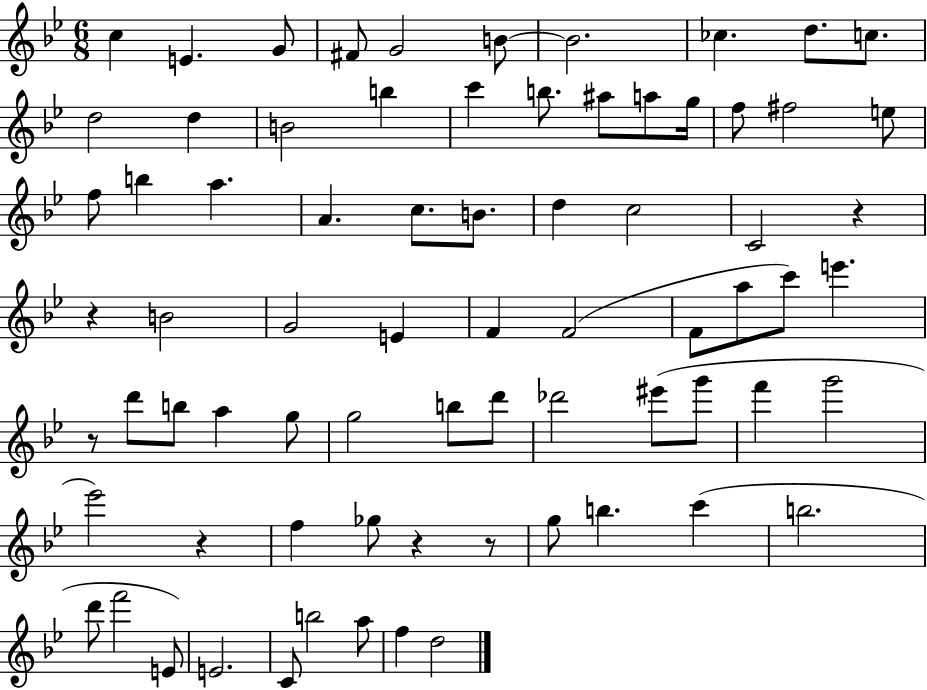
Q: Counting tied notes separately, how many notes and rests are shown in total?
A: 74